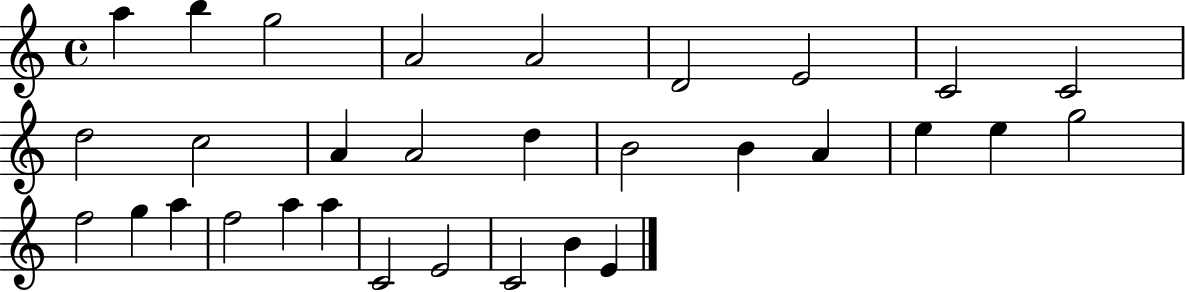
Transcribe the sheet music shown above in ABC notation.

X:1
T:
M:C
L:1/8
K:C
a2 b2 g4 | A4 A4 | D4 E4 | C4 C4 |
d4 c4 | A2 A4 d2 | B4 B2 A2 | e2 e2 g4 |
f4 g2 a2 | f4 a2 a2 | C4 E4 | C4 B2 E2 |]